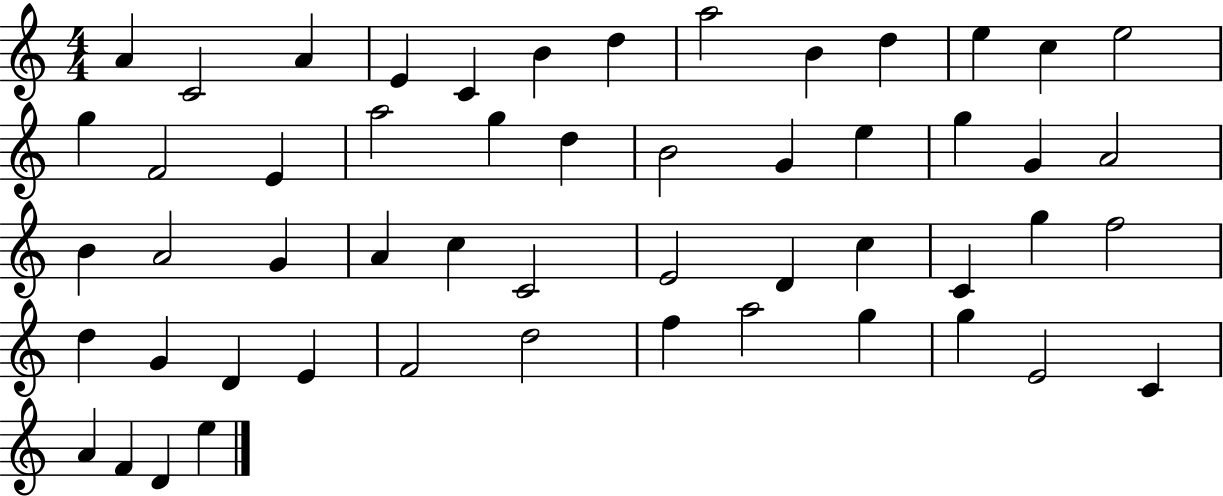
{
  \clef treble
  \numericTimeSignature
  \time 4/4
  \key c \major
  a'4 c'2 a'4 | e'4 c'4 b'4 d''4 | a''2 b'4 d''4 | e''4 c''4 e''2 | \break g''4 f'2 e'4 | a''2 g''4 d''4 | b'2 g'4 e''4 | g''4 g'4 a'2 | \break b'4 a'2 g'4 | a'4 c''4 c'2 | e'2 d'4 c''4 | c'4 g''4 f''2 | \break d''4 g'4 d'4 e'4 | f'2 d''2 | f''4 a''2 g''4 | g''4 e'2 c'4 | \break a'4 f'4 d'4 e''4 | \bar "|."
}